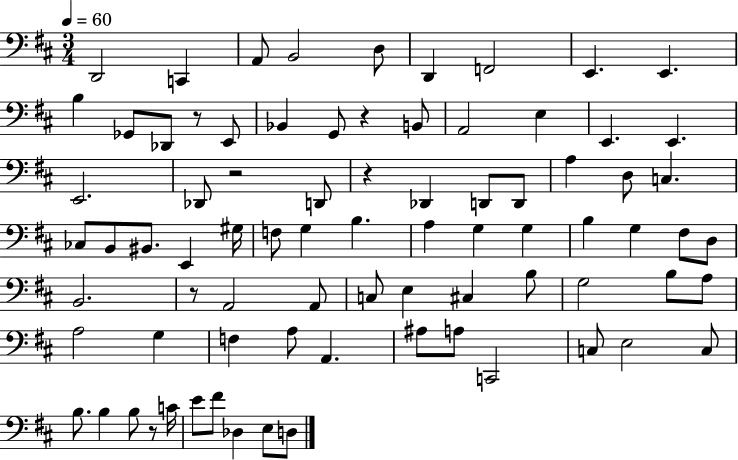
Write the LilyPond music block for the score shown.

{
  \clef bass
  \numericTimeSignature
  \time 3/4
  \key d \major
  \tempo 4 = 60
  d,2 c,4 | a,8 b,2 d8 | d,4 f,2 | e,4. e,4. | \break b4 ges,8 des,8 r8 e,8 | bes,4 g,8 r4 b,8 | a,2 e4 | e,4. e,4. | \break e,2. | des,8 r2 d,8 | r4 des,4 d,8 d,8 | a4 d8 c4. | \break ces8 b,8 bis,8. e,4 gis16 | f8 g4 b4. | a4 g4 g4 | b4 g4 fis8 d8 | \break b,2. | r8 a,2 a,8 | c8 e4 cis4 b8 | g2 b8 a8 | \break a2 g4 | f4 a8 a,4. | ais8 a8 c,2 | c8 e2 c8 | \break b8. b4 b8 r8 c'16 | e'8 fis'8 des4 e8 d8 | \bar "|."
}